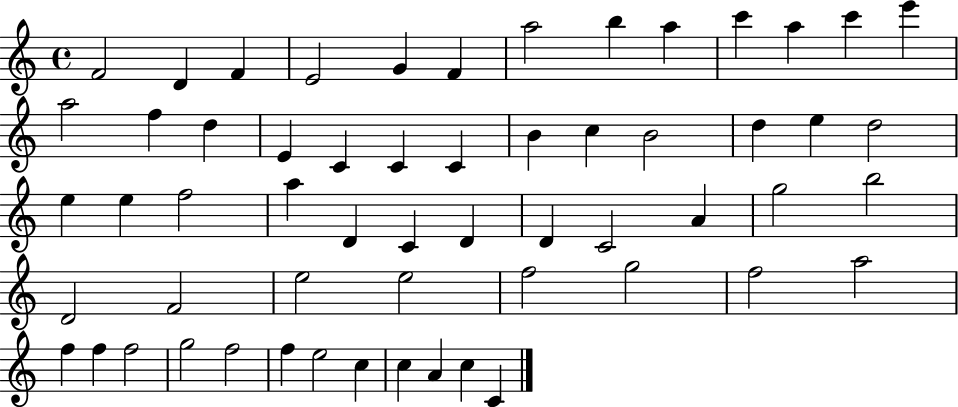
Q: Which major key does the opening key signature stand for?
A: C major